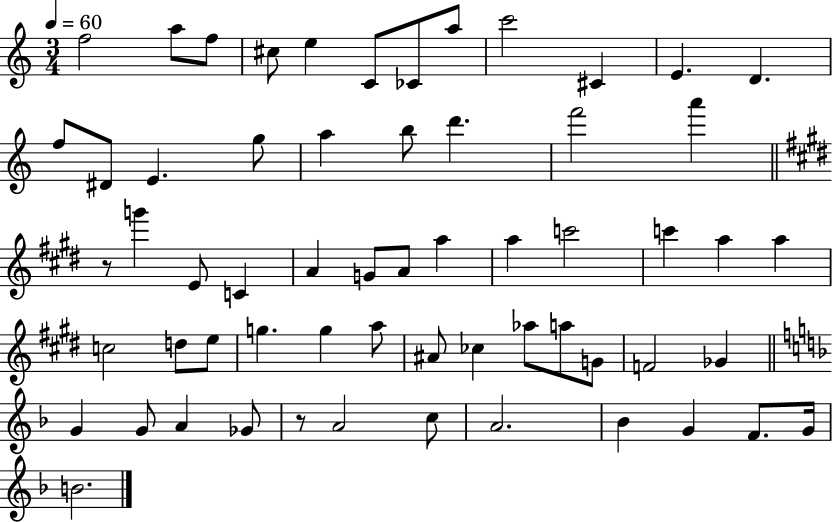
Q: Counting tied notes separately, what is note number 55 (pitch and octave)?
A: G4